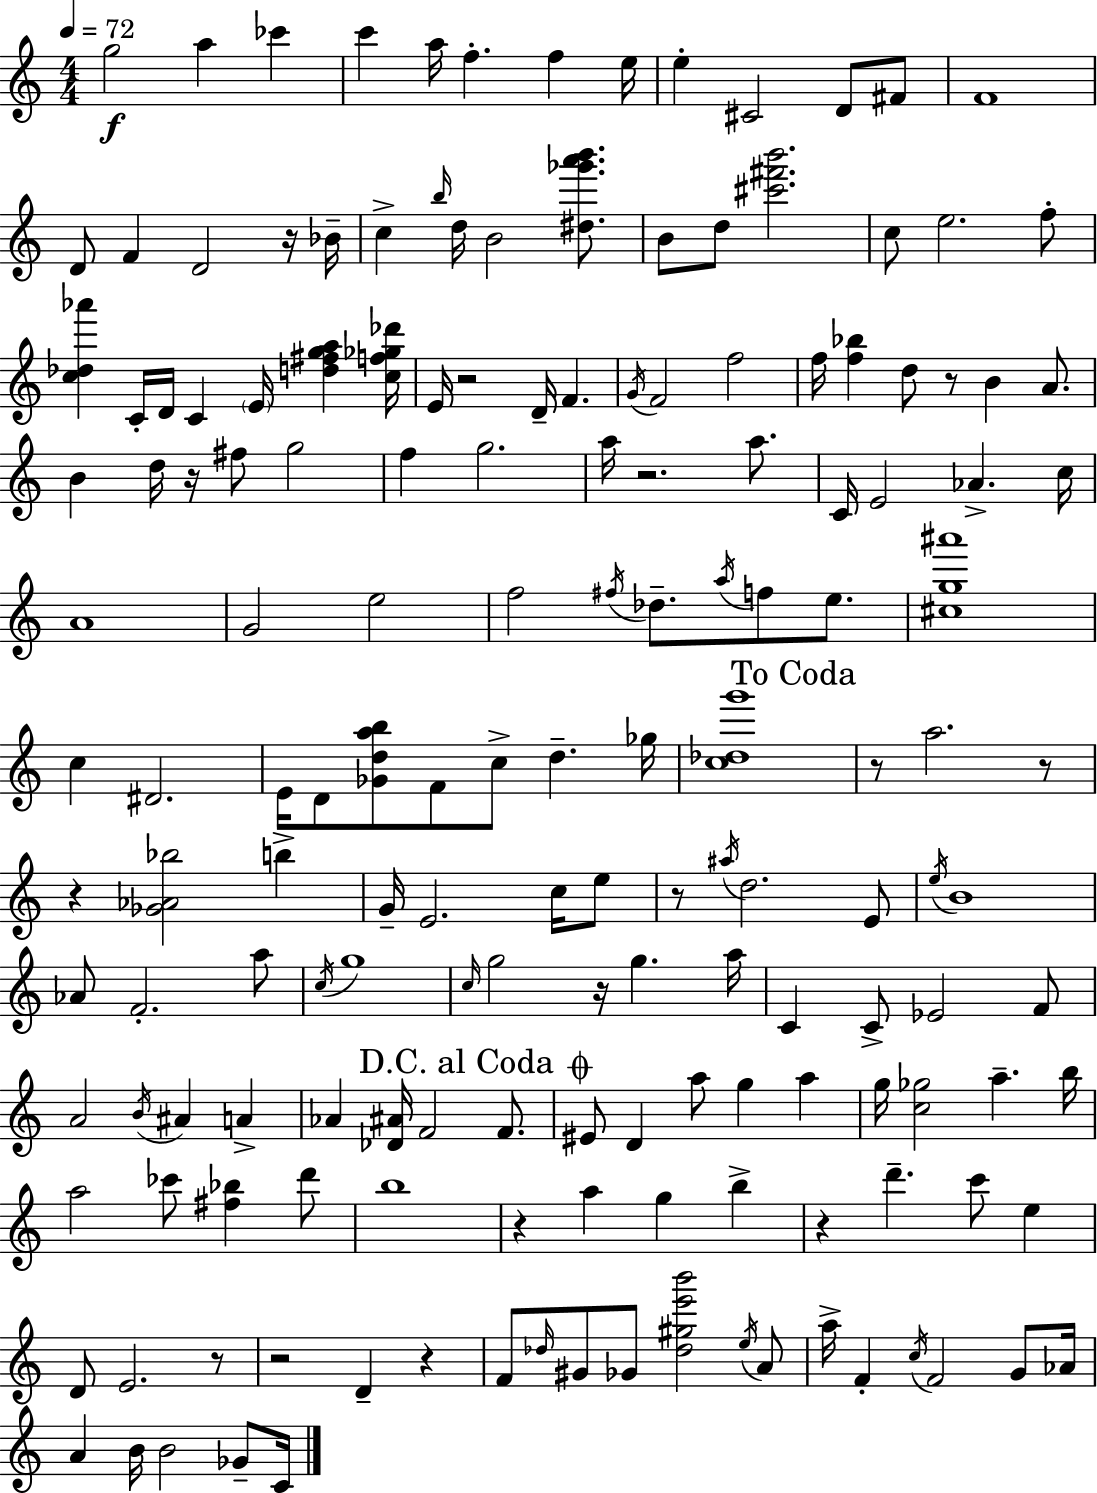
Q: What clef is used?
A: treble